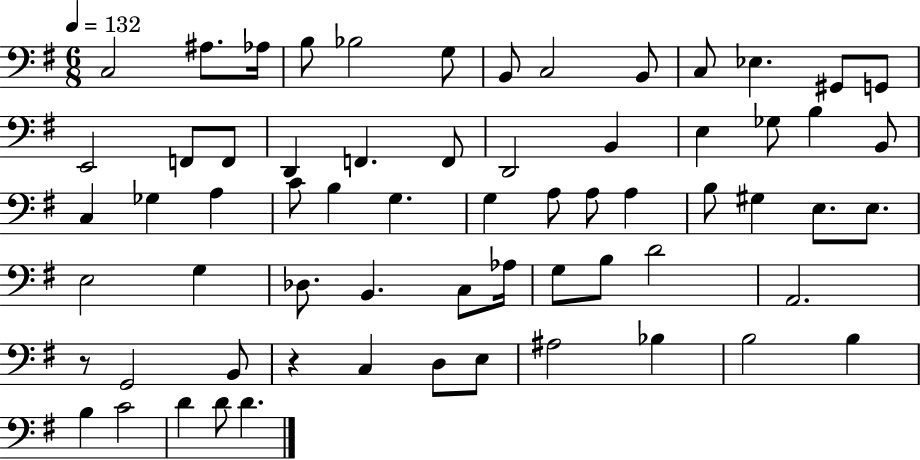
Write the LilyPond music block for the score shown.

{
  \clef bass
  \numericTimeSignature
  \time 6/8
  \key g \major
  \tempo 4 = 132
  c2 ais8. aes16 | b8 bes2 g8 | b,8 c2 b,8 | c8 ees4. gis,8 g,8 | \break e,2 f,8 f,8 | d,4 f,4. f,8 | d,2 b,4 | e4 ges8 b4 b,8 | \break c4 ges4 a4 | c'8 b4 g4. | g4 a8 a8 a4 | b8 gis4 e8. e8. | \break e2 g4 | des8. b,4. c8 aes16 | g8 b8 d'2 | a,2. | \break r8 g,2 b,8 | r4 c4 d8 e8 | ais2 bes4 | b2 b4 | \break b4 c'2 | d'4 d'8 d'4. | \bar "|."
}